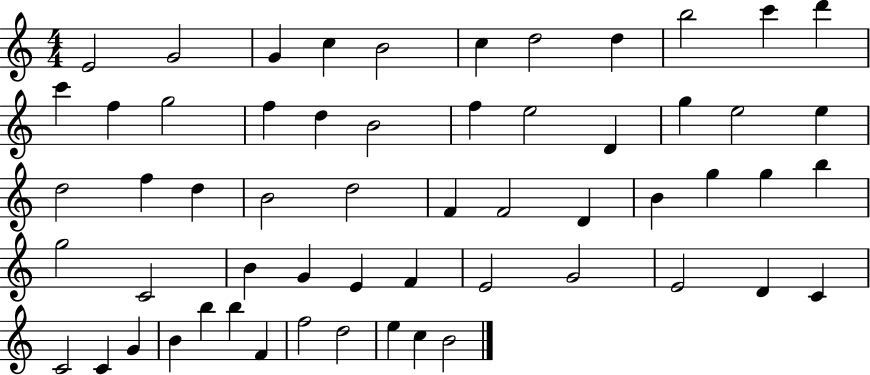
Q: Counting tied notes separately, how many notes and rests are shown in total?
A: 58